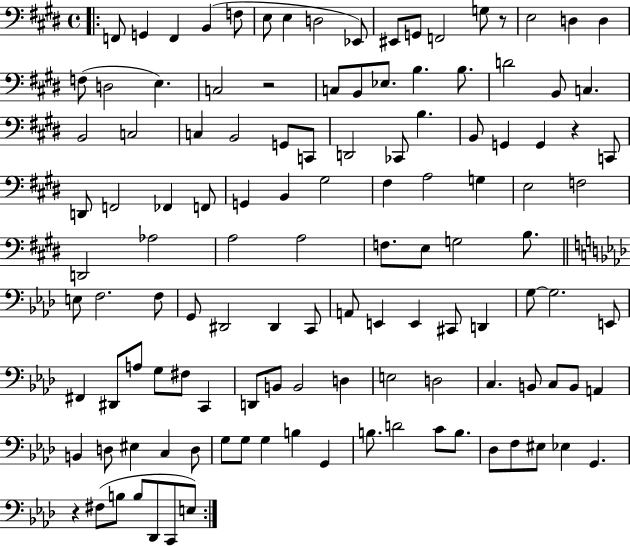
{
  \clef bass
  \time 4/4
  \defaultTimeSignature
  \key e \major
  \repeat volta 2 { \bar ".|:" f,8 g,4 f,4 b,4( f8 | e8 e4 d2 ees,8) | eis,8 g,8 f,2 g8 r8 | e2 d4 d4 | \break f8( d2 e4.) | c2 r2 | c8 b,8 ees8. b4. b8. | d'2 b,8 c4. | \break b,2 c2 | c4 b,2 g,8 c,8 | d,2 ces,8 b4. | b,8 g,4 g,4 r4 c,8 | \break d,8 f,2 fes,4 f,8 | g,4 b,4 gis2 | fis4 a2 g4 | e2 f2 | \break d,2 aes2 | a2 a2 | f8. e8 g2 b8. | \bar "||" \break \key f \minor e8 f2. f8 | g,8 dis,2 dis,4 c,8 | a,8 e,4 e,4 cis,8 d,4 | g8~ g2. e,8 | \break fis,4 dis,8 a8 g8 fis8 c,4 | d,8 b,8 b,2 d4 | e2 d2 | c4. b,8 c8 b,8 a,4 | \break b,4 d8 eis4 c4 d8 | g8 g8 g4 b4 g,4 | b8. d'2 c'8 b8. | des8 f8 eis8 ees4 g,4. | \break r4 fis8( b8 b8 des,8 c,8 e8) | }
}